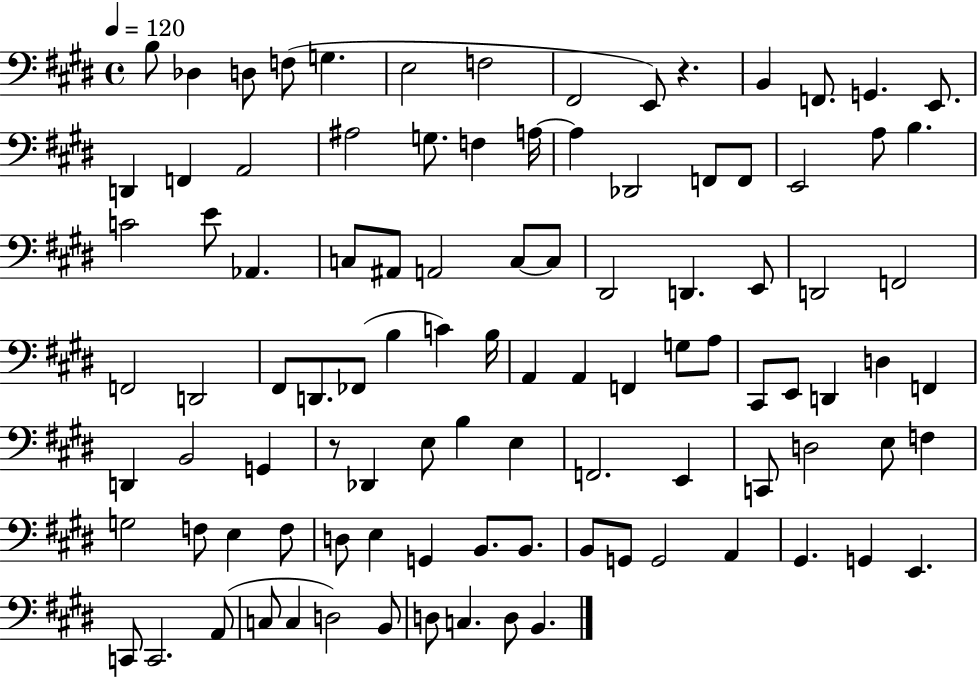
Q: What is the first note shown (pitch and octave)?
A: B3